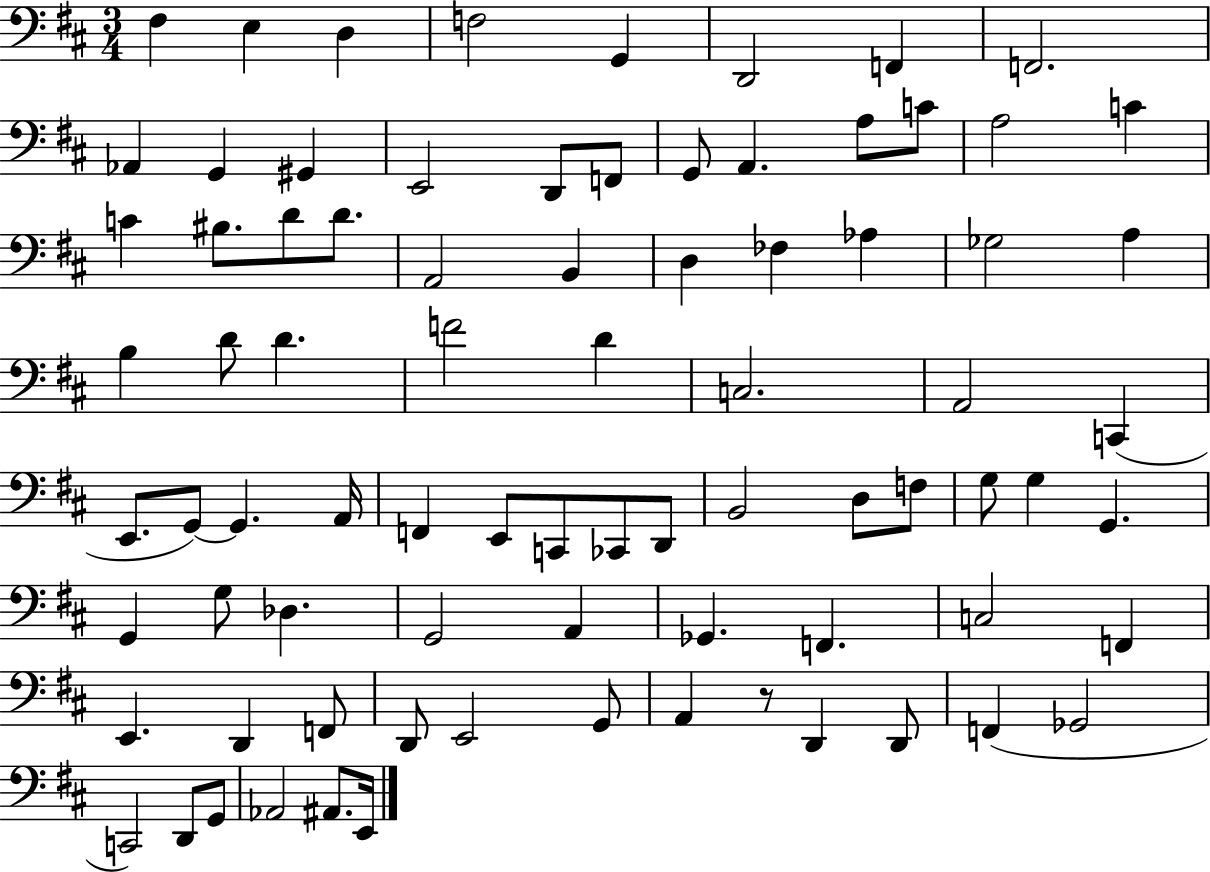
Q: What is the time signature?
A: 3/4